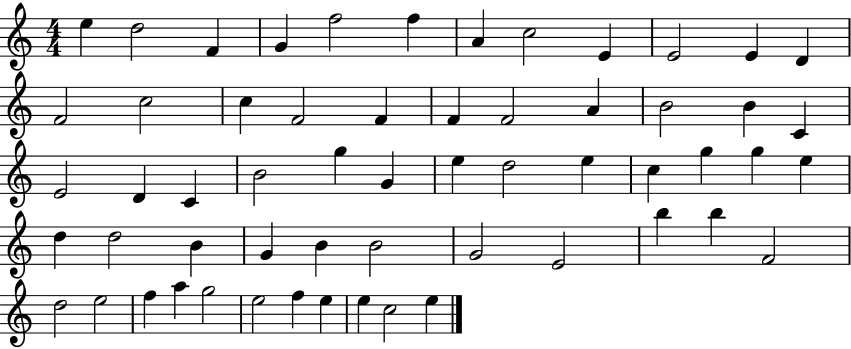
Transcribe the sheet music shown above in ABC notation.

X:1
T:
M:4/4
L:1/8
K:C
e2 d4 F2 | G2 f4 f2 | A2 c4 E2 | E4 E2 D2 |
F4 c4 | c2 F4 F2 | F2 F4 A2 | B4 B2 C2 |
E4 D2 C2 | B4 g2 G2 | e2 d4 e2 | c2 g2 g2 e2 |
d2 d4 B2 | G2 B2 B4 | G4 E4 | b2 b2 F4 |
d4 e4 | f2 a2 g4 | e4 f2 e2 | e2 c4 e2 |]